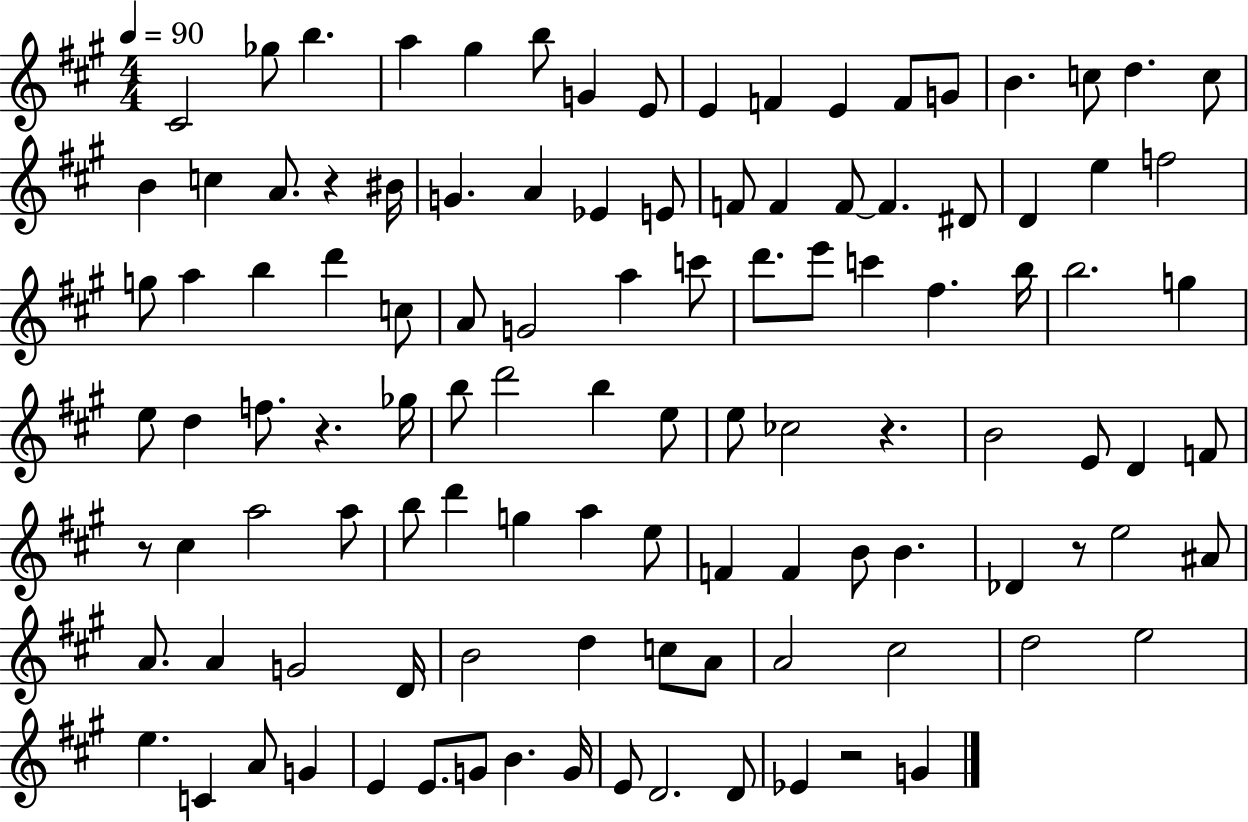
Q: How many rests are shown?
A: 6